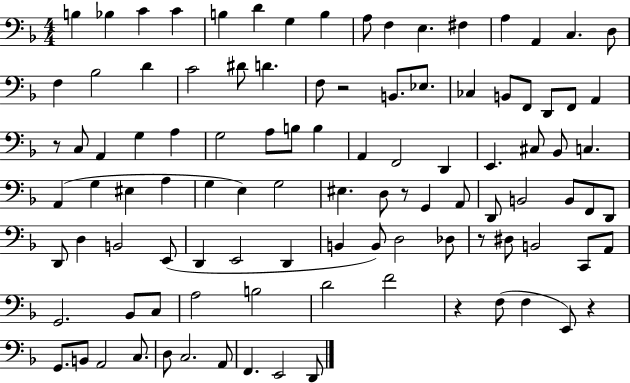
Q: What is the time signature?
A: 4/4